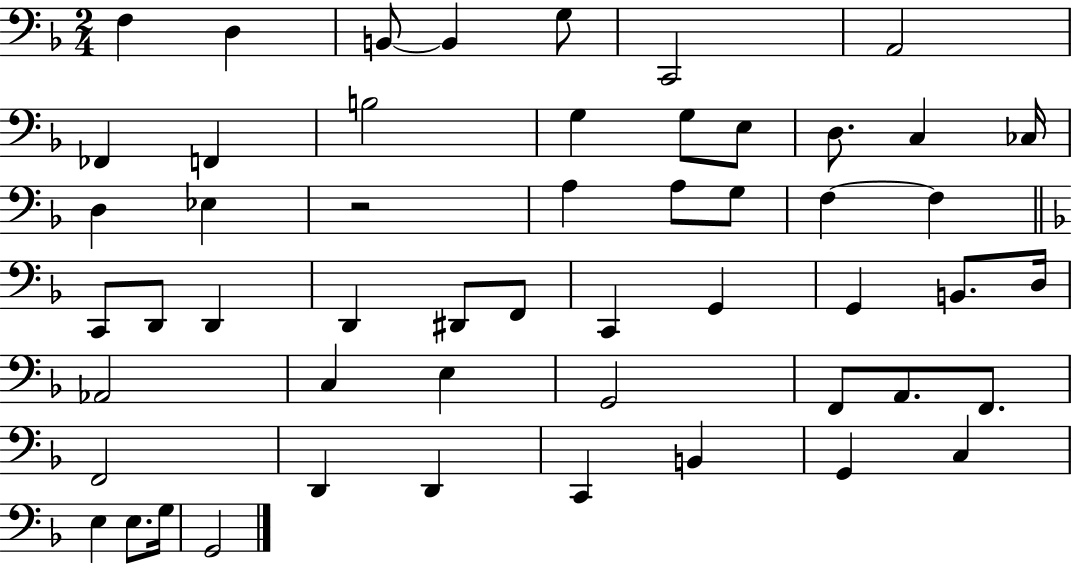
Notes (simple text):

F3/q D3/q B2/e B2/q G3/e C2/h A2/h Fb2/q F2/q B3/h G3/q G3/e E3/e D3/e. C3/q Cb3/s D3/q Eb3/q R/h A3/q A3/e G3/e F3/q F3/q C2/e D2/e D2/q D2/q D#2/e F2/e C2/q G2/q G2/q B2/e. D3/s Ab2/h C3/q E3/q G2/h F2/e A2/e. F2/e. F2/h D2/q D2/q C2/q B2/q G2/q C3/q E3/q E3/e. G3/s G2/h